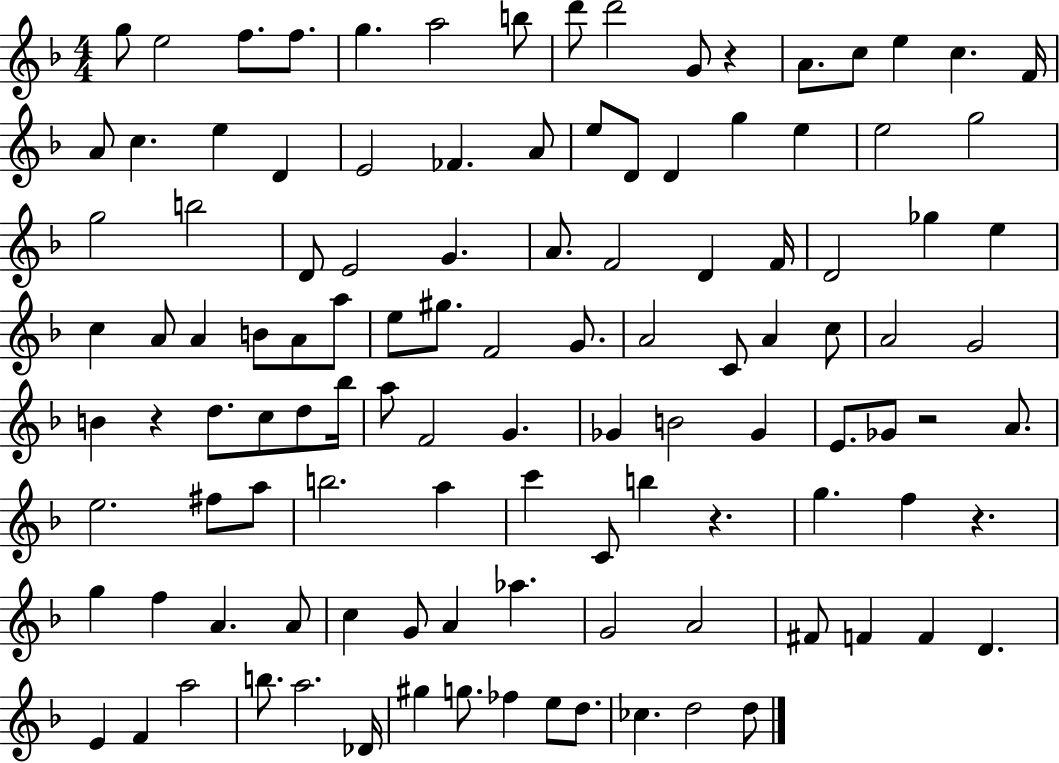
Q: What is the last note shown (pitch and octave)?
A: D5